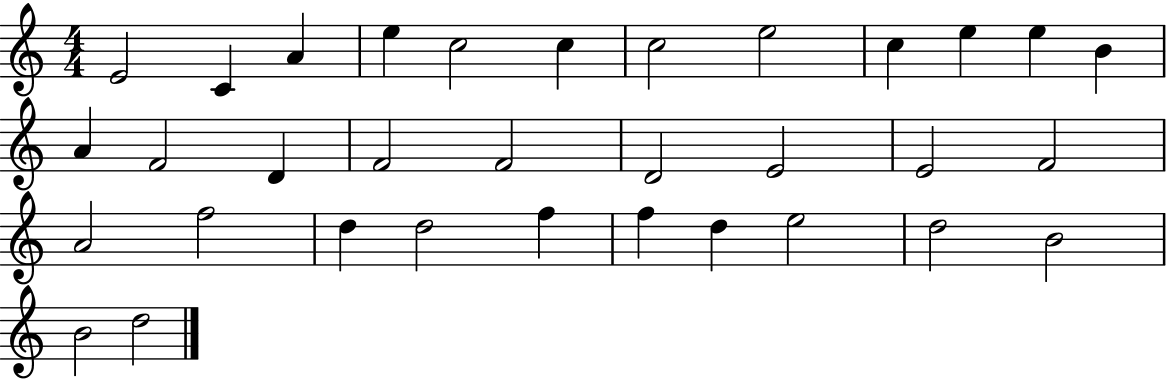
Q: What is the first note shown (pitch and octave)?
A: E4